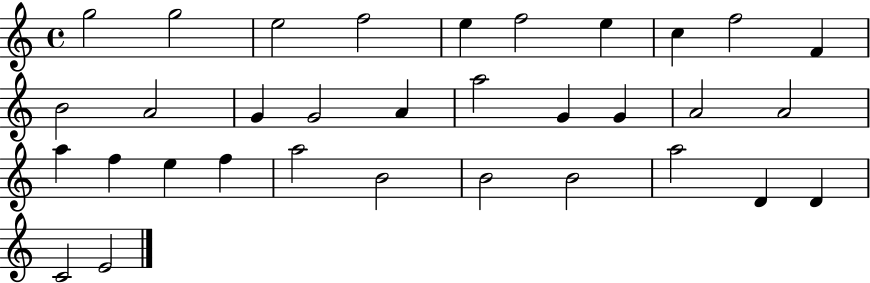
{
  \clef treble
  \time 4/4
  \defaultTimeSignature
  \key c \major
  g''2 g''2 | e''2 f''2 | e''4 f''2 e''4 | c''4 f''2 f'4 | \break b'2 a'2 | g'4 g'2 a'4 | a''2 g'4 g'4 | a'2 a'2 | \break a''4 f''4 e''4 f''4 | a''2 b'2 | b'2 b'2 | a''2 d'4 d'4 | \break c'2 e'2 | \bar "|."
}